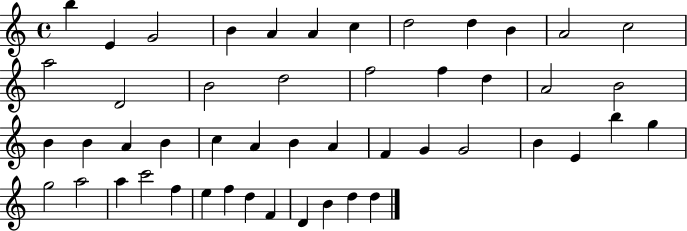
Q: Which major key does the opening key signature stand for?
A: C major